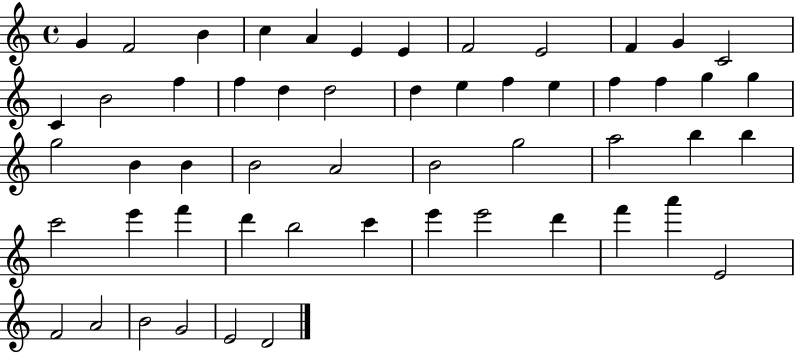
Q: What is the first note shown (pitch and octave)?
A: G4